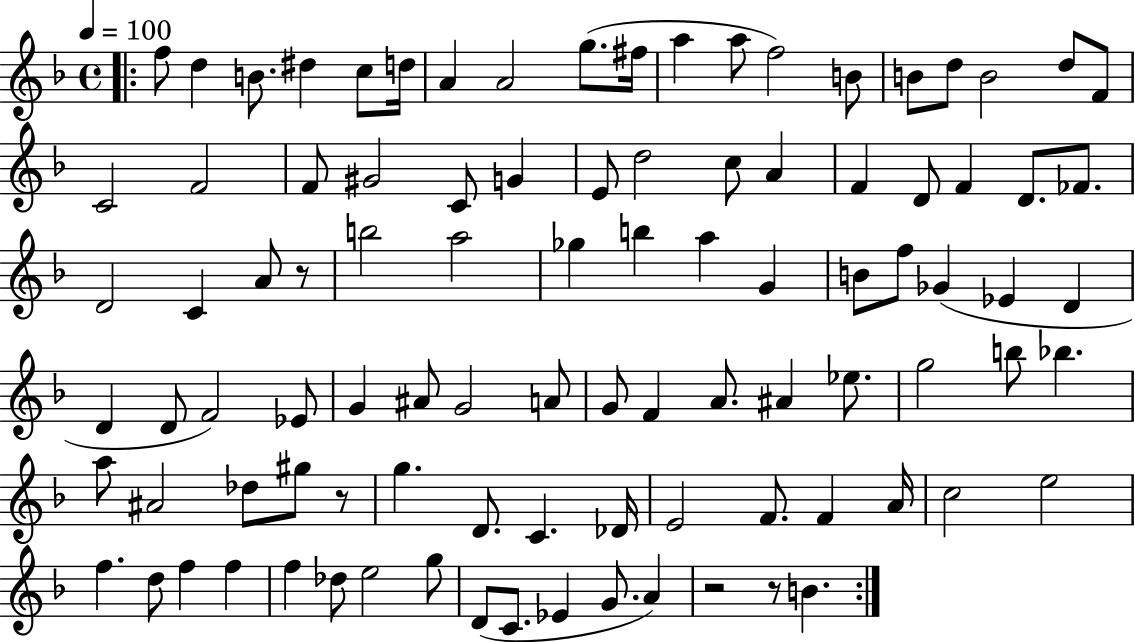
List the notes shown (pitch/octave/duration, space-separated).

F5/e D5/q B4/e. D#5/q C5/e D5/s A4/q A4/h G5/e. F#5/s A5/q A5/e F5/h B4/e B4/e D5/e B4/h D5/e F4/e C4/h F4/h F4/e G#4/h C4/e G4/q E4/e D5/h C5/e A4/q F4/q D4/e F4/q D4/e. Fb4/e. D4/h C4/q A4/e R/e B5/h A5/h Gb5/q B5/q A5/q G4/q B4/e F5/e Gb4/q Eb4/q D4/q D4/q D4/e F4/h Eb4/e G4/q A#4/e G4/h A4/e G4/e F4/q A4/e. A#4/q Eb5/e. G5/h B5/e Bb5/q. A5/e A#4/h Db5/e G#5/e R/e G5/q. D4/e. C4/q. Db4/s E4/h F4/e. F4/q A4/s C5/h E5/h F5/q. D5/e F5/q F5/q F5/q Db5/e E5/h G5/e D4/e C4/e. Eb4/q G4/e. A4/q R/h R/e B4/q.